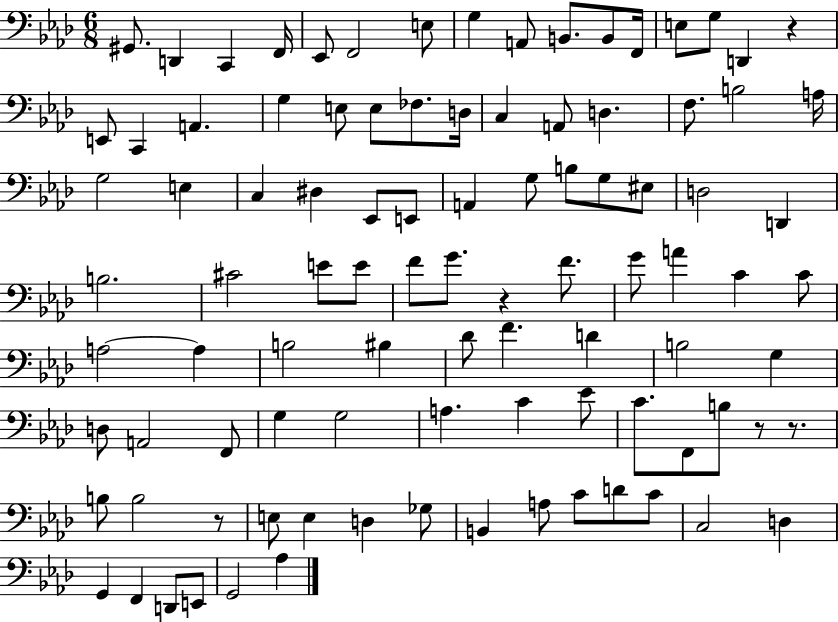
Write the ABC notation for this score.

X:1
T:
M:6/8
L:1/8
K:Ab clef=bass
^G,,3/2 =D,,2 C,,2 F,,/2 | E,, F,,4 =E, | G,2 =A,, =B,,3/2 =B,, F,,/2 | =E, G, =D,,2 z2 |
=E,, C,,2 =A,,3 | G,2 =E, =E, _F,3/2 =D,/2 | C,2 =A,, =D,3 | F,3/2 =B,4 =A,/2 |
G,4 =E,2 | C,2 ^D,2 E,, =E,, | =A,,2 G, =B, G, ^E, | =D,4 =D,,2 |
=B,6 | ^C4 =E =E | F G3/2 z2 F3/2 | G =A2 C2 C |
=A,4- =A,2 | =B,4 ^B,2 | D F3 =D2 | =B,4 G,2 |
=D, =A,,4 F,, | G,2 G,4 | =A,3 C2 E | C3/2 F,, =B, z z3/2 |
=B, =B,4 z | =E, =E,2 =D,2 _G, | =B,,2 =A, C =D C | C,4 =D,2 |
G,,2 F,,2 =D,, =E,, | G,,4 A,2 |]